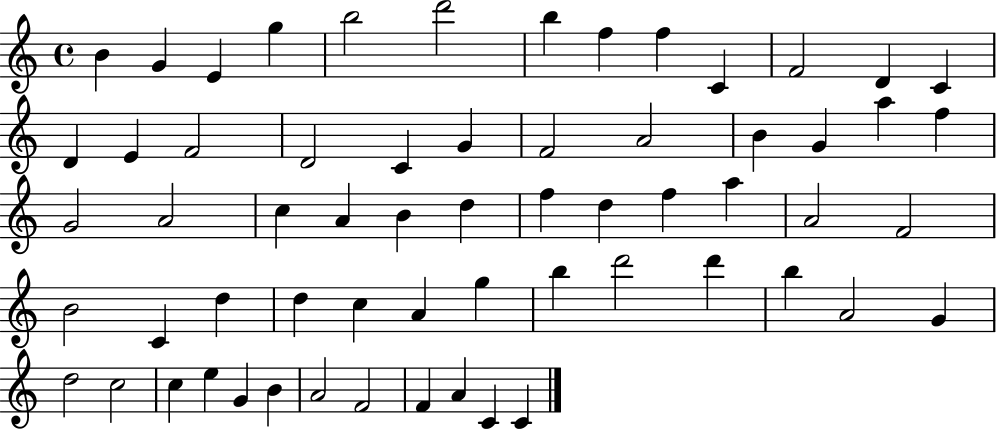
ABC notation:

X:1
T:
M:C
L:1/8
K:C
B2 G2 E2 g2 | b4 d'4 | b2 f2 f2 C2 | F4 D2 C2 |
D2 E2 F4 | D4 C2 G2 | F4 A4 | B2 G2 a2 f2 |
G4 A4 | c2 A2 B2 d2 | f2 d2 f2 a2 | A4 F4 |
B4 C2 d2 | d2 c2 A2 g2 | b2 d'4 d'2 | b2 A4 G2 |
d4 c4 | c2 e2 G2 B2 | A4 F4 | F2 A2 C2 C2 |]